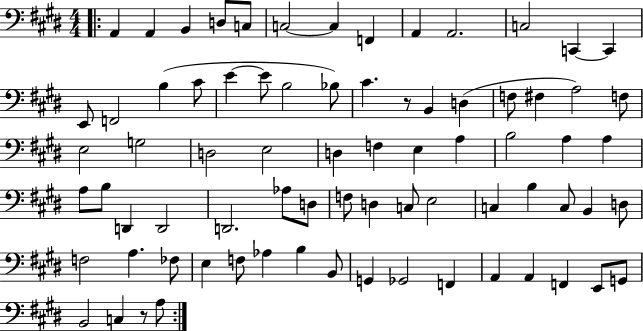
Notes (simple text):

A2/q A2/q B2/q D3/e C3/e C3/h C3/q F2/q A2/q A2/h. C3/h C2/q C2/q E2/e F2/h B3/q C#4/e E4/q E4/e B3/h Bb3/e C#4/q. R/e B2/q D3/q F3/e F#3/q A3/h F3/e E3/h G3/h D3/h E3/h D3/q F3/q E3/q A3/q B3/h A3/q A3/q A3/e B3/e D2/q D2/h D2/h. Ab3/e D3/e F3/e D3/q C3/e E3/h C3/q B3/q C3/e B2/q D3/e F3/h A3/q. Fb3/e E3/q F3/e Ab3/q B3/q B2/e G2/q Gb2/h F2/q A2/q A2/q F2/q E2/e G2/e B2/h C3/q R/e A3/e